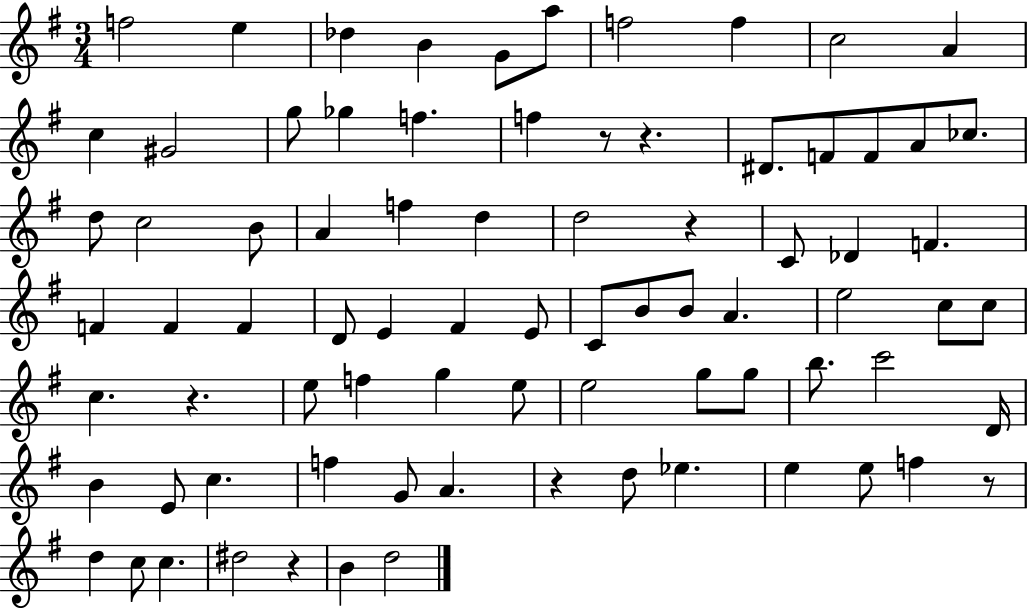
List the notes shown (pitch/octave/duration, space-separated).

F5/h E5/q Db5/q B4/q G4/e A5/e F5/h F5/q C5/h A4/q C5/q G#4/h G5/e Gb5/q F5/q. F5/q R/e R/q. D#4/e. F4/e F4/e A4/e Cb5/e. D5/e C5/h B4/e A4/q F5/q D5/q D5/h R/q C4/e Db4/q F4/q. F4/q F4/q F4/q D4/e E4/q F#4/q E4/e C4/e B4/e B4/e A4/q. E5/h C5/e C5/e C5/q. R/q. E5/e F5/q G5/q E5/e E5/h G5/e G5/e B5/e. C6/h D4/s B4/q E4/e C5/q. F5/q G4/e A4/q. R/q D5/e Eb5/q. E5/q E5/e F5/q R/e D5/q C5/e C5/q. D#5/h R/q B4/q D5/h